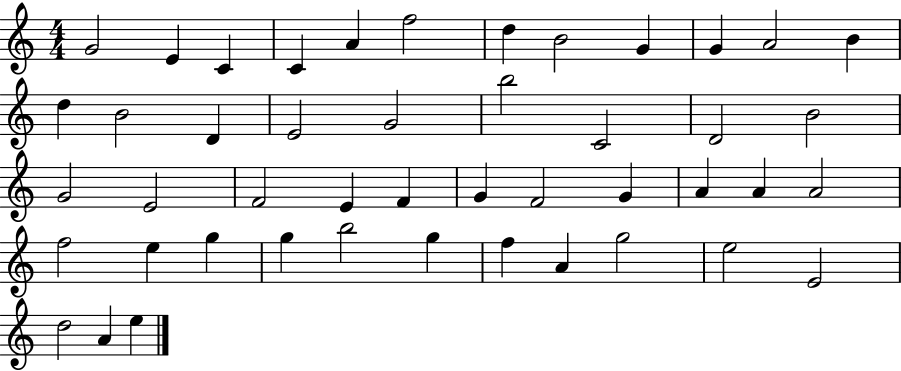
G4/h E4/q C4/q C4/q A4/q F5/h D5/q B4/h G4/q G4/q A4/h B4/q D5/q B4/h D4/q E4/h G4/h B5/h C4/h D4/h B4/h G4/h E4/h F4/h E4/q F4/q G4/q F4/h G4/q A4/q A4/q A4/h F5/h E5/q G5/q G5/q B5/h G5/q F5/q A4/q G5/h E5/h E4/h D5/h A4/q E5/q